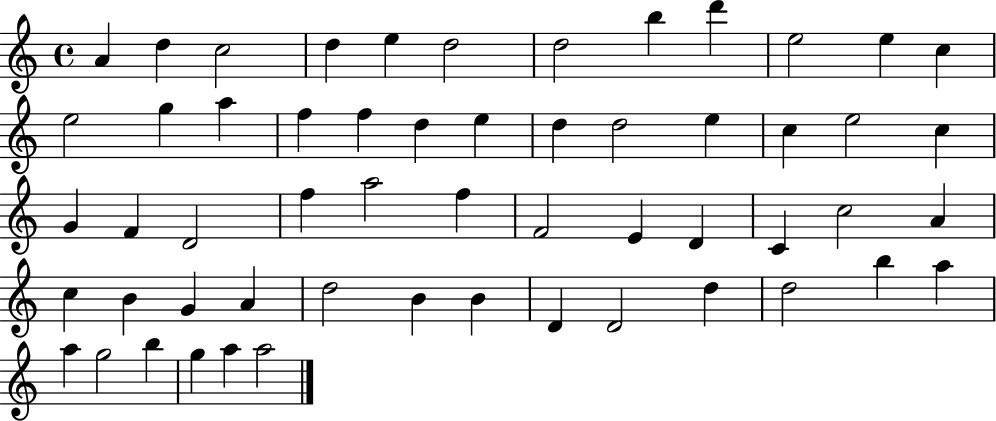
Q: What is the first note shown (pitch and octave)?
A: A4